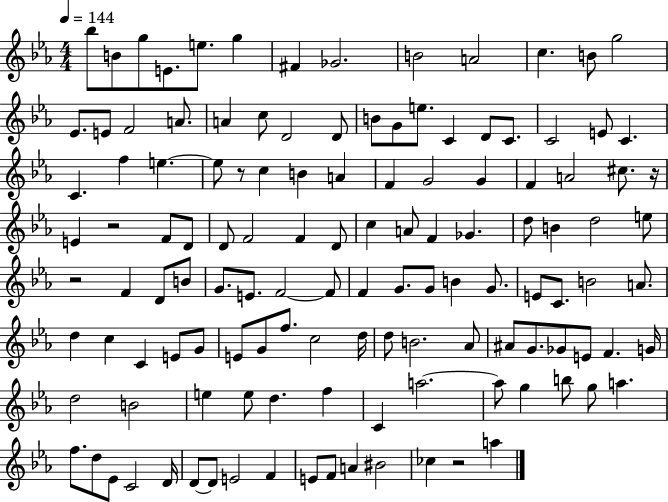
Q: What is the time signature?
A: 4/4